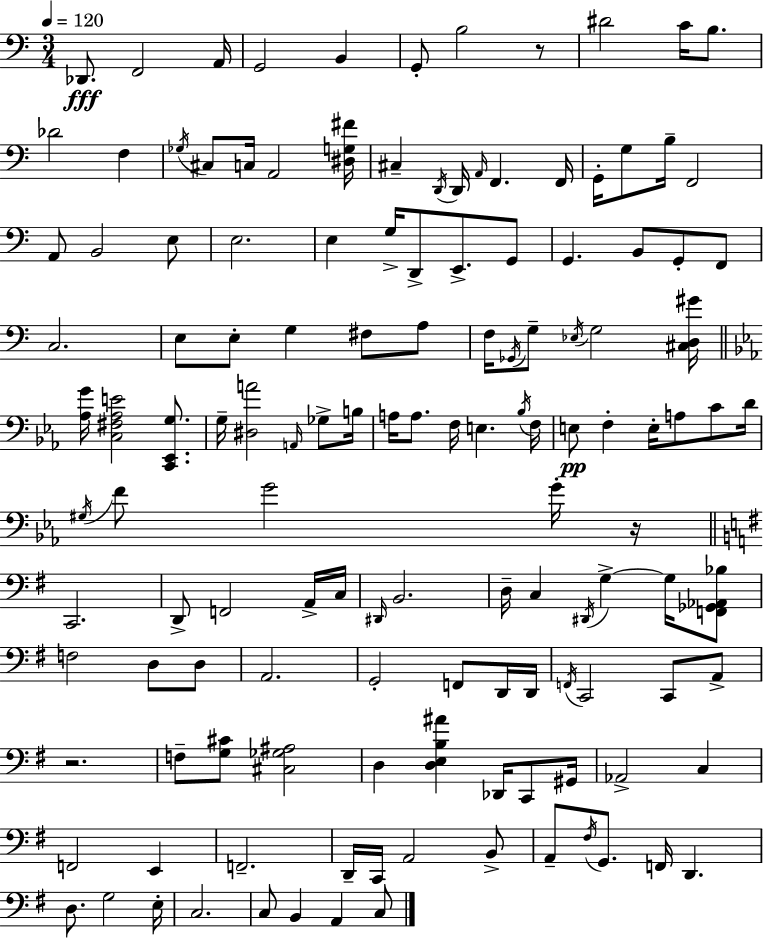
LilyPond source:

{
  \clef bass
  \numericTimeSignature
  \time 3/4
  \key c \major
  \tempo 4 = 120
  des,8.\fff f,2 a,16 | g,2 b,4 | g,8-. b2 r8 | dis'2 c'16 b8. | \break des'2 f4 | \acciaccatura { ges16 } cis8 c16 a,2 <dis g fis'>16 | cis4-- \acciaccatura { d,16 } d,16 \grace { a,16 } f,4. f,16 | g,16-. g8 b16-- f,2 | \break a,8 b,2 e8 | e2. | e4 g16-> d,8-> e,8.-> g,8 | g,4. b,8 g,8-. f,8 | \break c2. | e8 e8-. g4 fis8 a8 | f16 \acciaccatura { ges,16 } g8-- \acciaccatura { ees16 } g2 <cis d gis'>16 | \bar "||" \break \key ees \major <aes g'>16 <c fis aes e'>2 <c, ees, g>8. | g16-- <dis a'>2 \grace { a,16 } ges8-> b16 | a16 a8. f16 e4. \acciaccatura { bes16 } f16 | e8\pp f4-. e16-. a8 c'8 d'16 | \break \acciaccatura { gis16 } f'8 g'2 g'16-. r16 | \bar "||" \break \key g \major c,2. | d,8-> f,2 a,16-> c16 | \grace { dis,16 } b,2. | d16-- c4 \acciaccatura { dis,16 } g4->~ g16 <f, ges, aes, bes>8 | \break f2 d8 d8 | a,2. | g,2-. f,8 d,16 d,16 | \acciaccatura { f,16 } c,2 c,8 a,8-> | \break r2. | f8-- <g cis'>8 <cis ges ais>2 | d4 <d e b ais'>4 des,16 c,8 gis,16 | aes,2-> c4 | \break f,2 e,4 | f,2.-- | d,16-- c,16 a,2 b,8-> | a,8-- \acciaccatura { fis16 } g,8. f,16 d,4. | \break d8. g2 e16-. | c2. | c8 b,4 a,4 c8 | \bar "|."
}